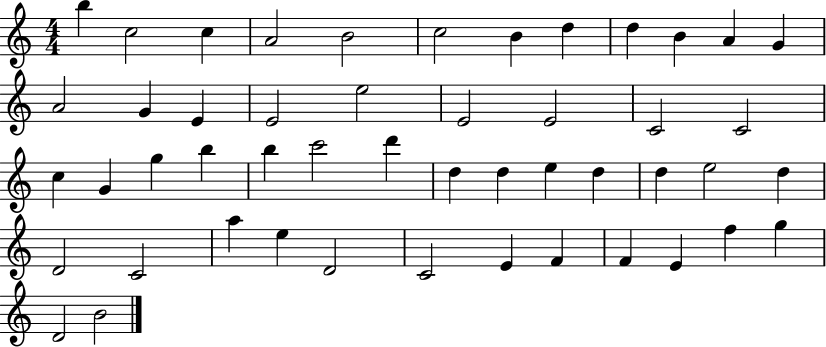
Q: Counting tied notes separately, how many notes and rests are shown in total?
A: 49